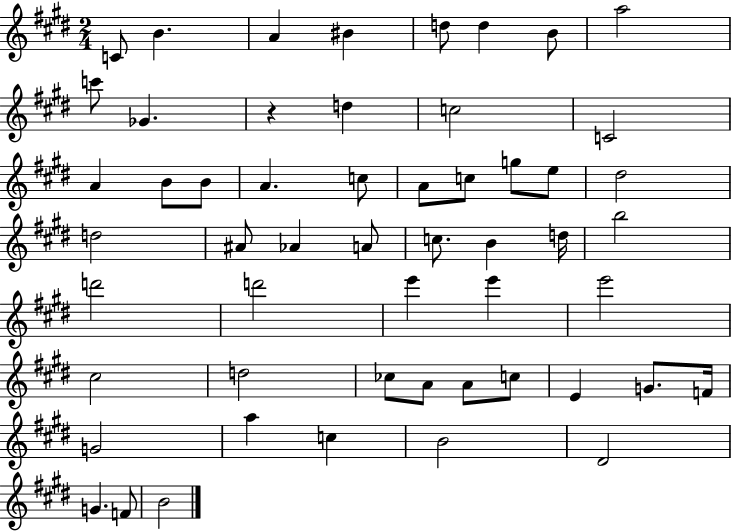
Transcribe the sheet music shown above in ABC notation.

X:1
T:
M:2/4
L:1/8
K:E
=C B3 | A2 ^B2 | =d =d2 B | a4 |
=c' _G3 | z2 =d2 | =c4 | =C4 |
A2 B B | A3 =c | A =c =g e | d4 |
=d4 | ^A _A2 =A | =c3/2 B2 =d/2 | b4 |
=d'4 | =d'4 | e'2 e'2 | e'4 |
c4 | =d4 | _c A A =c | E2 =G3/2 =F/2 |
=G4 | a2 =c2 | B4 | D4 |
=G3 =F | B4 |]